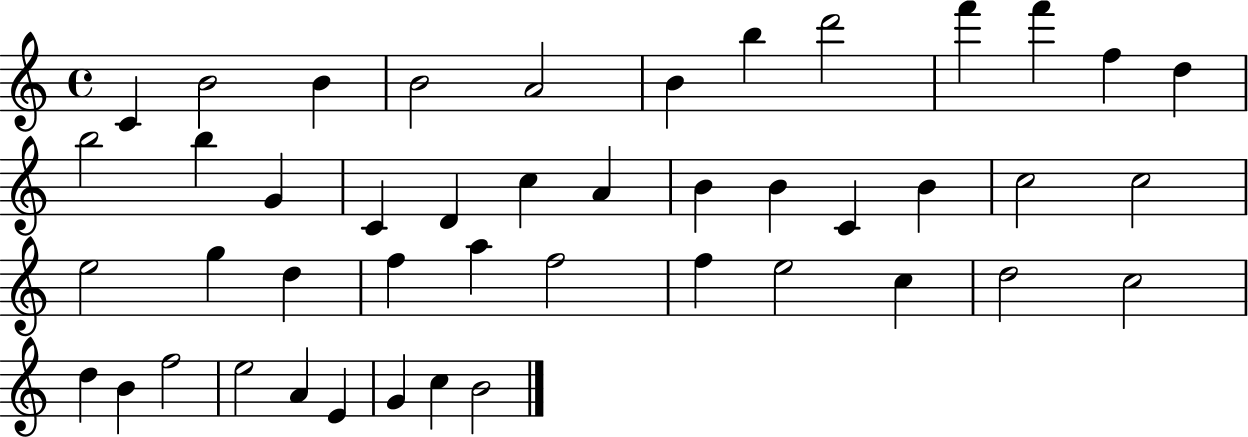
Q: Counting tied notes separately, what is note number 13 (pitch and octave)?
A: B5